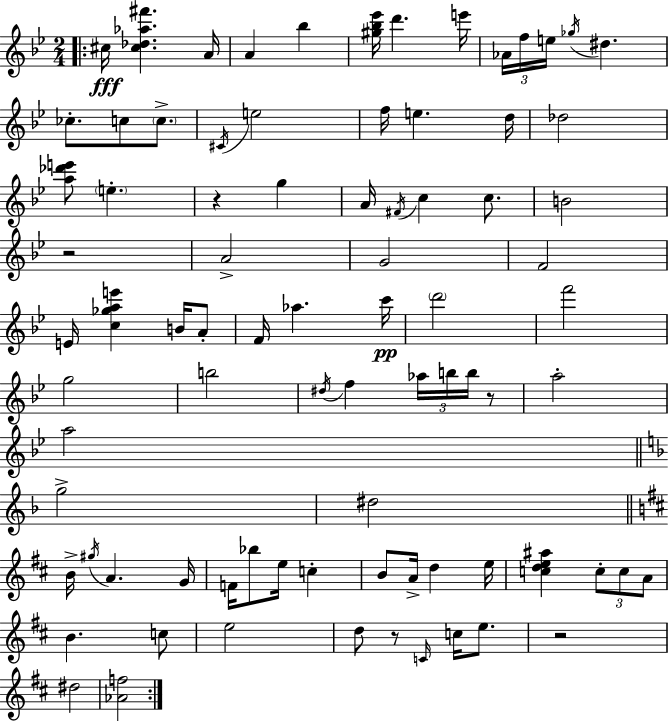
C#5/s [C#5,Db5,Ab5,F#6]/q. A4/s A4/q Bb5/q [G#5,Bb5,Eb6]/s D6/q. E6/s 3(Ab4/s F5/s E5/s) {Gb5/s} D#5/q. Cb5/e. C5/e C5/e. {C#4/s} E5/h F5/s E5/q. D5/s Db5/h [A5,Db6,E6]/e E5/q. R/q G5/q A4/s {F#4/s} C5/q C5/e. B4/h R/h A4/h G4/h F4/h E4/s [C5,Gb5,A5,E6]/q B4/s A4/e F4/s Ab5/q. C6/s D6/h F6/h G5/h B5/h {D#5/s} F5/q 3(Ab5/s B5/s B5/s) R/e A5/h A5/h G5/h D#5/h B4/s {G#5/s} A4/q. G4/s F4/s Bb5/e E5/s C5/q B4/e A4/s D5/q E5/s [C5,D5,E5,A#5]/q 3(C5/e C5/e A4/e) B4/q. C5/e E5/h D5/e R/e {C4/s} C5/s E5/e. R/h D#5/h [Ab4,F5]/h